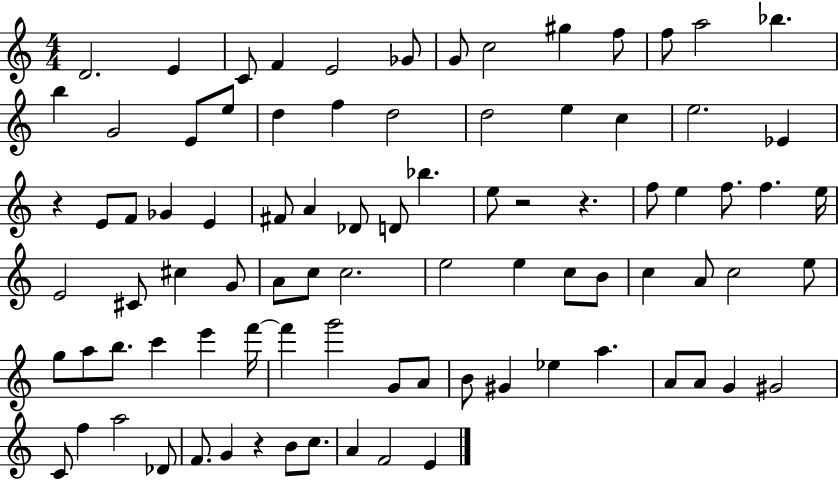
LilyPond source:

{
  \clef treble
  \numericTimeSignature
  \time 4/4
  \key c \major
  d'2. e'4 | c'8 f'4 e'2 ges'8 | g'8 c''2 gis''4 f''8 | f''8 a''2 bes''4. | \break b''4 g'2 e'8 e''8 | d''4 f''4 d''2 | d''2 e''4 c''4 | e''2. ees'4 | \break r4 e'8 f'8 ges'4 e'4 | fis'8 a'4 des'8 d'8 bes''4. | e''8 r2 r4. | f''8 e''4 f''8. f''4. e''16 | \break e'2 cis'8 cis''4 g'8 | a'8 c''8 c''2. | e''2 e''4 c''8 b'8 | c''4 a'8 c''2 e''8 | \break g''8 a''8 b''8. c'''4 e'''4 f'''16~ | f'''4 g'''2 g'8 a'8 | b'8 gis'4 ees''4 a''4. | a'8 a'8 g'4 gis'2 | \break c'8 f''4 a''2 des'8 | f'8. g'4 r4 b'8 c''8. | a'4 f'2 e'4 | \bar "|."
}